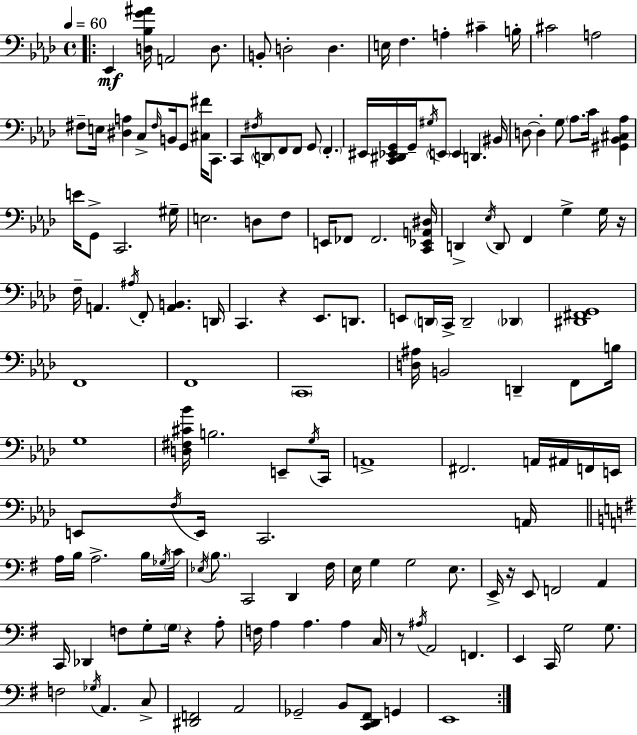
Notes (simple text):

Eb2/q [D3,Bb3,G4,A#4]/s A2/h D3/e. B2/e D3/h D3/q. E3/s F3/q. A3/q C#4/q B3/s C#4/h A3/h F#3/e E3/s [D#3,A3]/q C3/e {F#3/s} B2/s G2/e [C#3,F#4]/s C2/e. C2/e {F#3/s} D2/e F2/e F2/e G2/e F2/q. E#2/s [C2,D#2,Eb2,G2]/s G2/s {G#3/s} E2/e E2/q D2/q. B#2/s D3/e D3/q G3/e Ab3/e. C4/s [G#2,Bb2,C#3,Ab3]/q E4/s G2/e C2/h. G#3/s E3/h. D3/e F3/e E2/s Fb2/e Fb2/h. [C2,Eb2,A2,D#3]/s D2/q {Eb3/s} D2/e F2/q G3/q G3/s R/s F3/s A2/q. {A#3/s} F2/e [A2,B2]/q. D2/s C2/q. R/q Eb2/e. D2/e. E2/e D2/s C2/s D2/h Db2/q [D#2,F#2,G2]/w F2/w F2/w C2/w [D3,A#3]/s B2/h D2/q F2/e B3/s G3/w [D3,F#3,C#4,Bb4]/s B3/h. E2/e {G3/s} C2/s A2/w F#2/h. A2/s A#2/s F2/s E2/s E2/e {F3/s} E2/s C2/h. A2/s A3/s B3/s A3/h. B3/s {Gb3/s} C4/s {Eb3/s} B3/e. C2/h D2/q F#3/s E3/s G3/q G3/h E3/e. E2/s R/s E2/e F2/h A2/q C2/s Db2/q F3/e G3/e G3/s R/q A3/e F3/s A3/q A3/q. A3/q C3/s R/e {A#3/s} A2/h F2/q. E2/q C2/s G3/h G3/e. F3/h {Gb3/s} A2/q. C3/e [D#2,F2]/h A2/h Gb2/h B2/e [C2,D2,F#2]/e G2/q E2/w